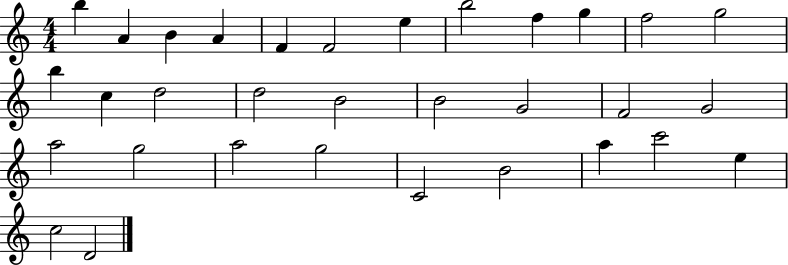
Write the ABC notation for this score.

X:1
T:
M:4/4
L:1/8
K:C
b2 A2 B2 A2 | F2 F4 e2 | b4 f2 g2 | f4 g4 |
b2 c2 d4 | d4 B4 | B4 G4 | F4 G4 |
a4 g4 | a4 g4 | C4 B4 | a2 c'4 e2 |
c4 D4 |]